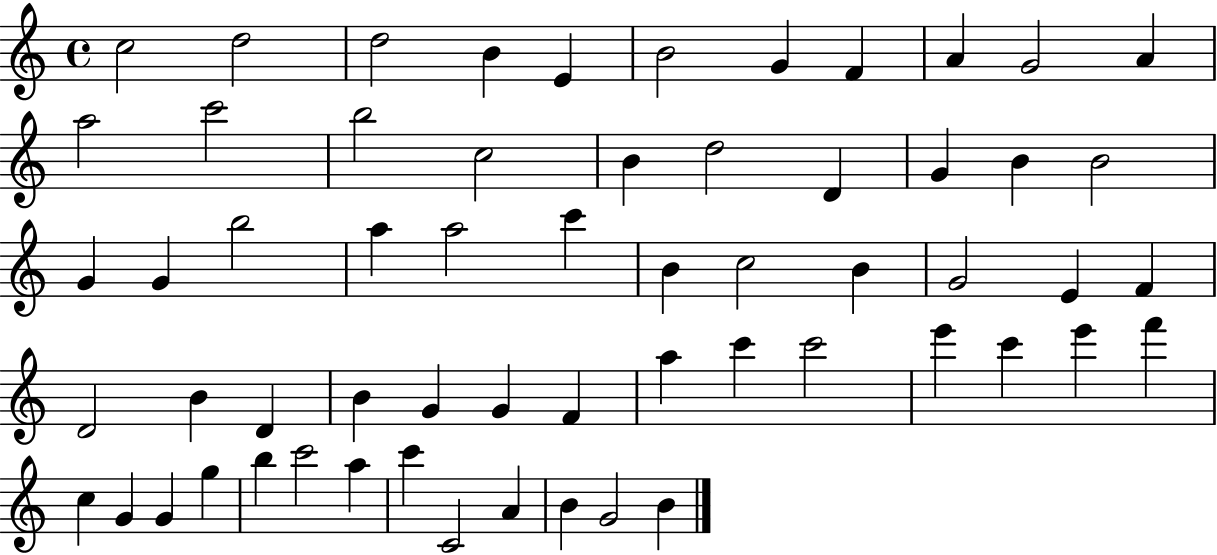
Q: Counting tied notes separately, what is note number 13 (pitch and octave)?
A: C6